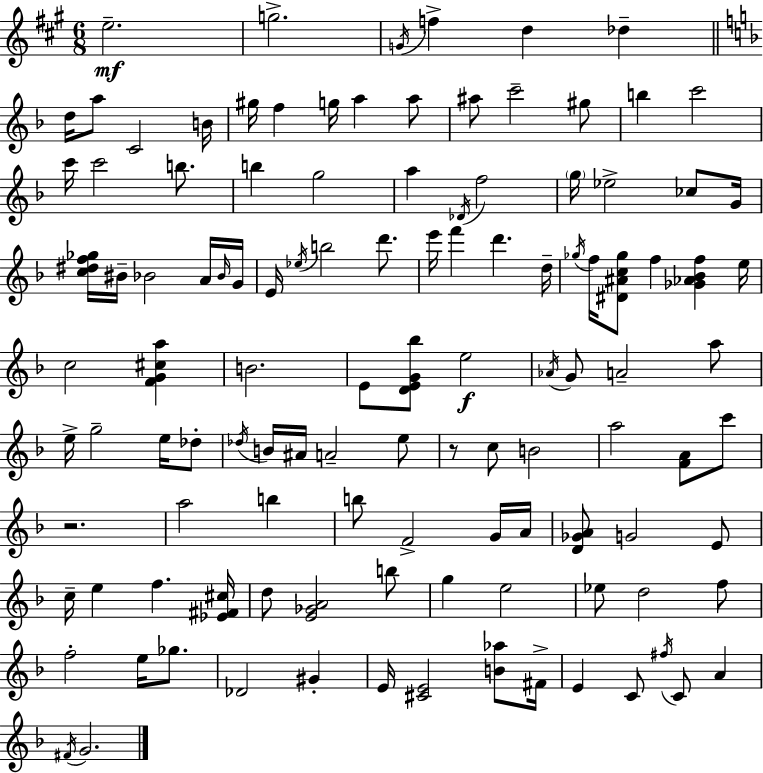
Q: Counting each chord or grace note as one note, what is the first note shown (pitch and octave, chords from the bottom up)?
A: E5